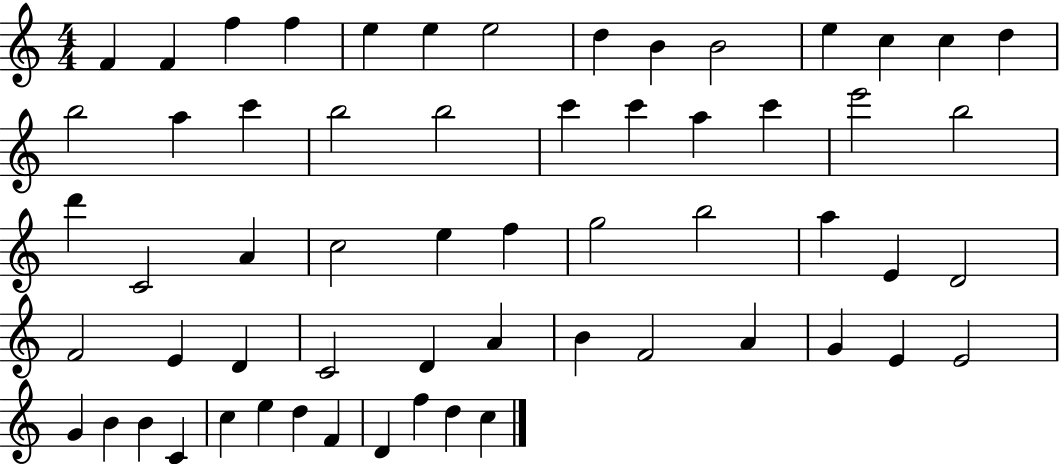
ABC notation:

X:1
T:
M:4/4
L:1/8
K:C
F2 F2 f2 f2 | e2 e2 e4 | d2 B2 B4 | e2 c2 c2 d2 |
b4 a2 c'2 | b4 b4 | c'2 c'2 a2 c'2 | e'4 b4 |
d'2 C4 A2 | c4 e2 f2 | g4 b4 | a2 E2 D4 |
F4 E2 D2 | C4 D2 A2 | B2 F4 A2 | G2 E2 E4 |
G2 B2 B2 C2 | c2 e2 d2 F2 | D2 f2 d2 c2 |]